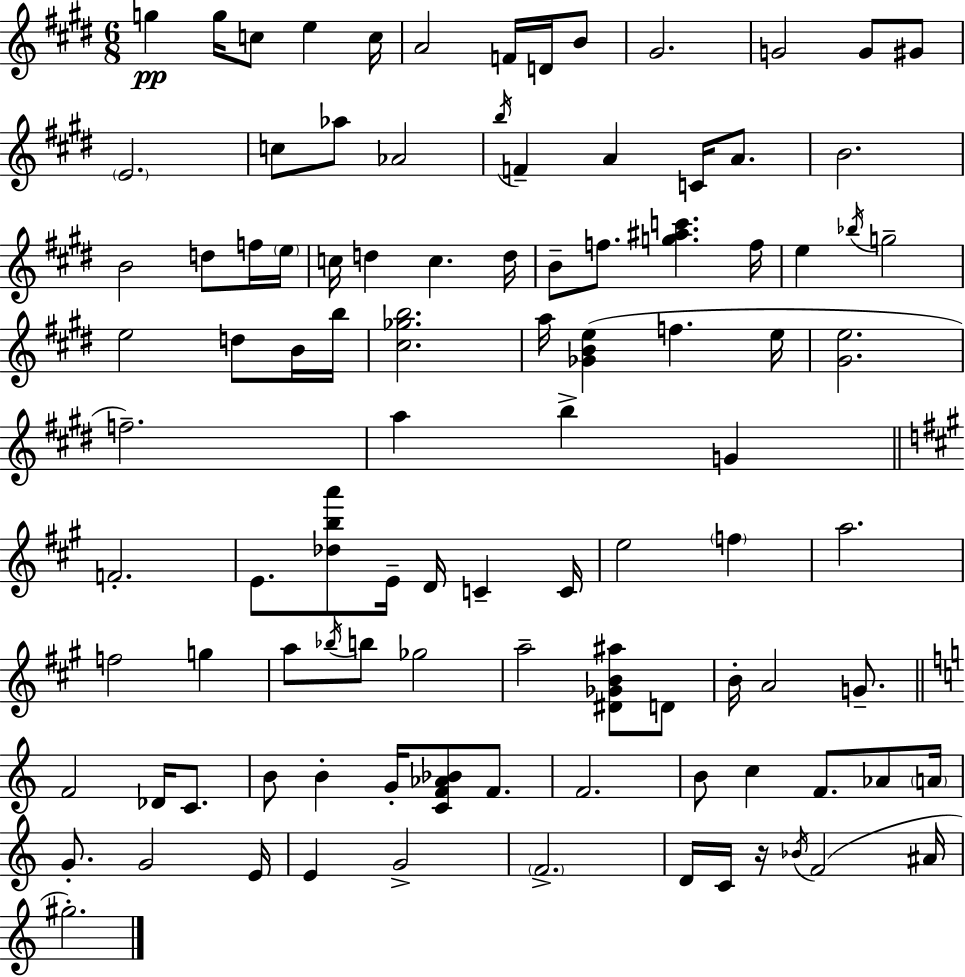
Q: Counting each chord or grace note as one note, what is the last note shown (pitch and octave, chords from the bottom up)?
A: G#5